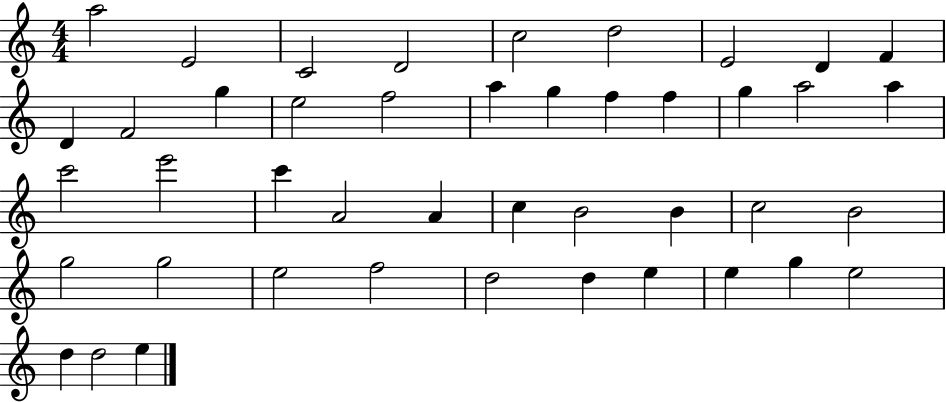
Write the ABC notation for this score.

X:1
T:
M:4/4
L:1/8
K:C
a4 E4 | C4 D4 | c4 d4 | E4 D2 F2 |
D2 F4 g2 | e4 f4 | a2 g2 f2 f2 | g2 a4 a2 |
c'4 e'4 | c'2 A4 A2 | c2 B4 B2 | c4 B4 |
g4 g4 | e4 f4 | d4 d2 e2 | e2 g2 e4 |
d2 d4 e2 |]